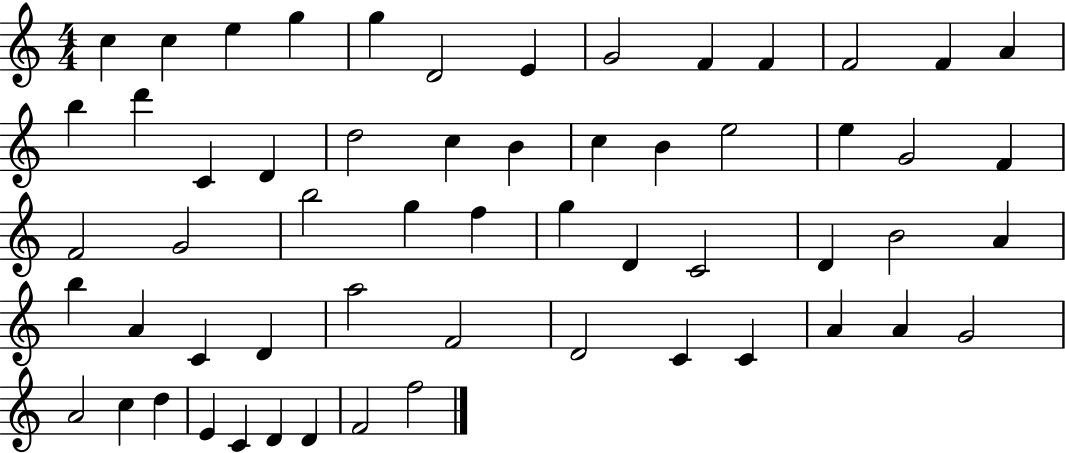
C5/q C5/q E5/q G5/q G5/q D4/h E4/q G4/h F4/q F4/q F4/h F4/q A4/q B5/q D6/q C4/q D4/q D5/h C5/q B4/q C5/q B4/q E5/h E5/q G4/h F4/q F4/h G4/h B5/h G5/q F5/q G5/q D4/q C4/h D4/q B4/h A4/q B5/q A4/q C4/q D4/q A5/h F4/h D4/h C4/q C4/q A4/q A4/q G4/h A4/h C5/q D5/q E4/q C4/q D4/q D4/q F4/h F5/h